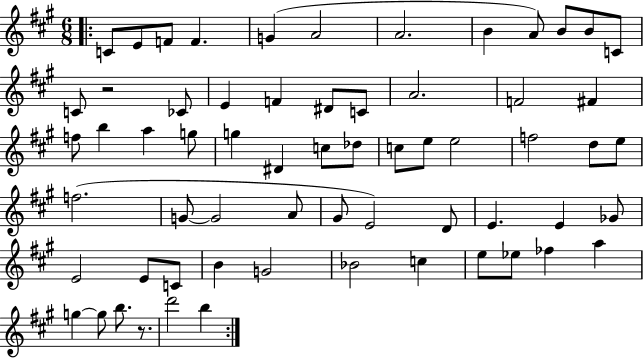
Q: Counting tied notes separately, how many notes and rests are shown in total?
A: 63